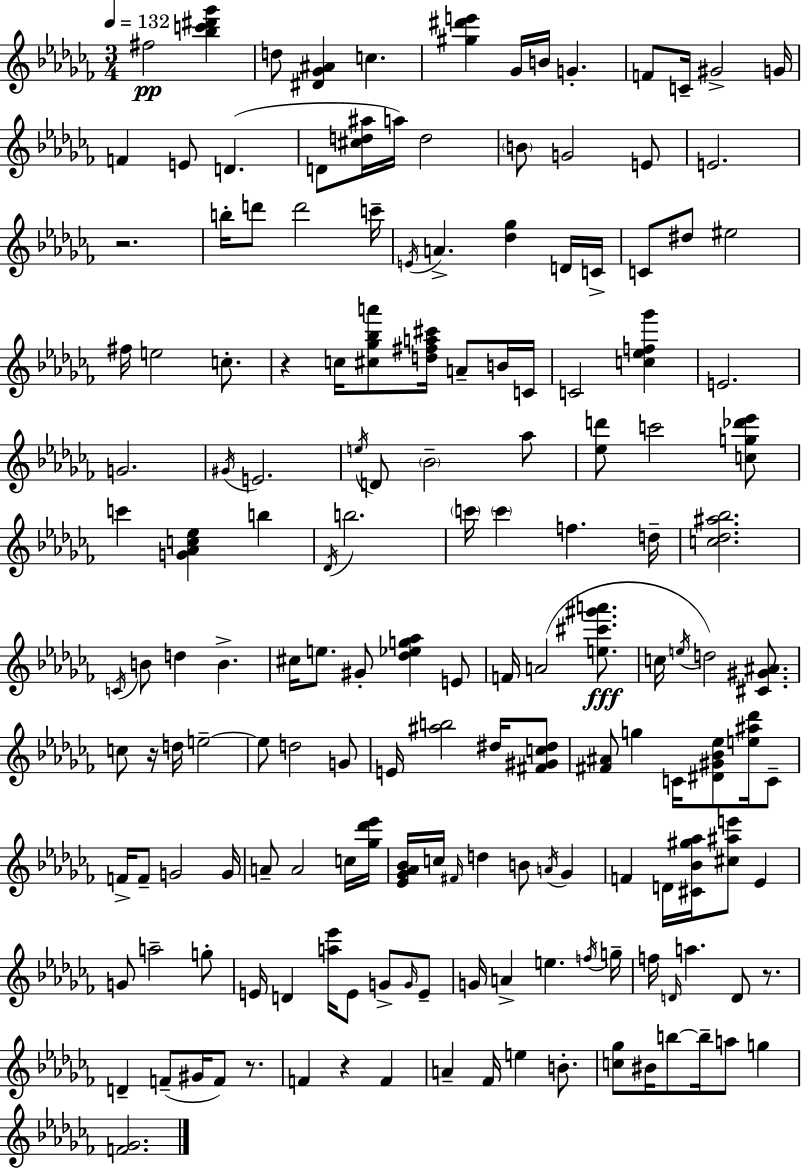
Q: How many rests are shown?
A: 6